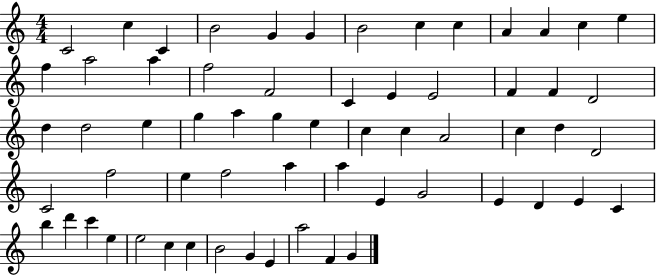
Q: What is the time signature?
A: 4/4